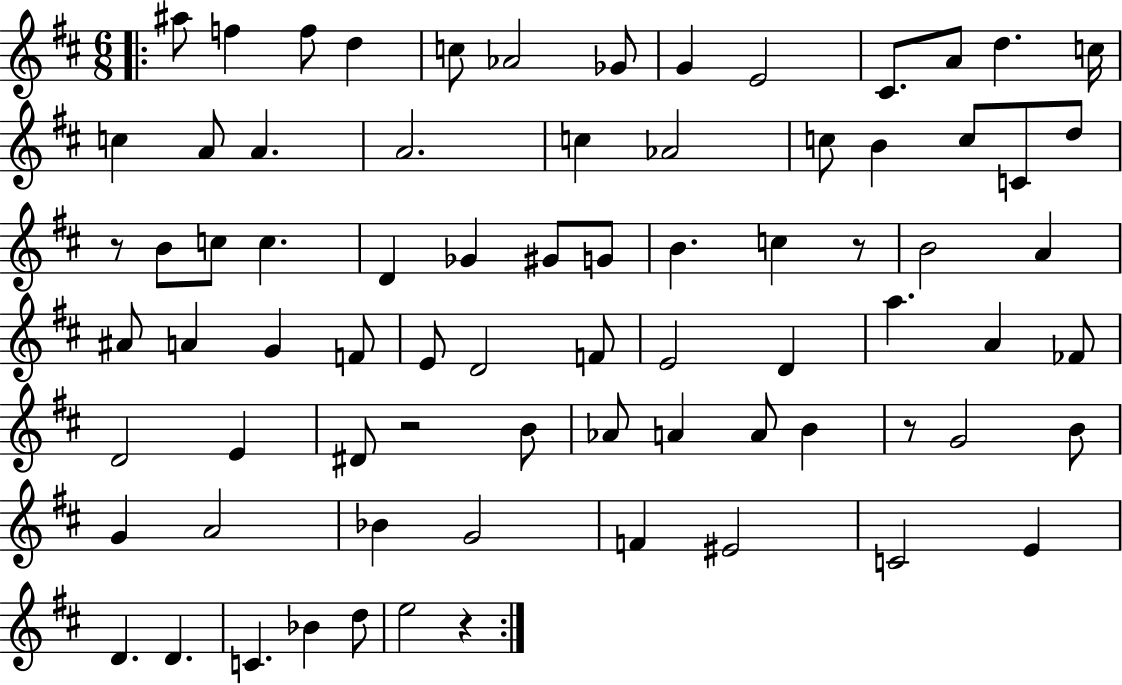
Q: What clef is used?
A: treble